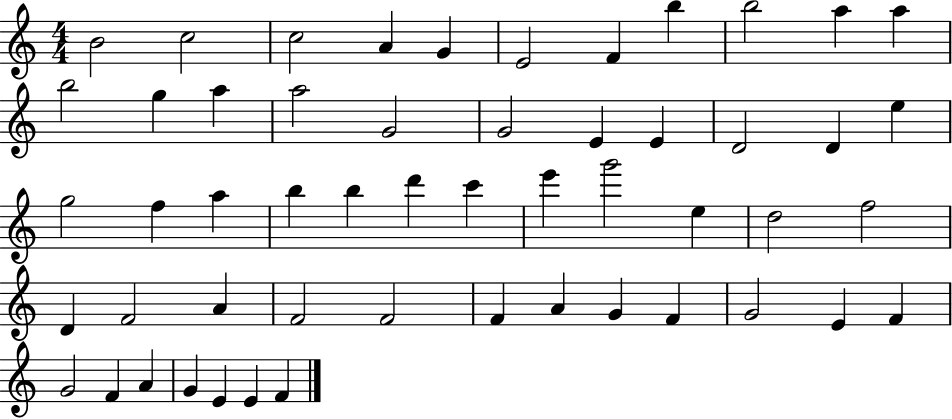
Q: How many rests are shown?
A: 0